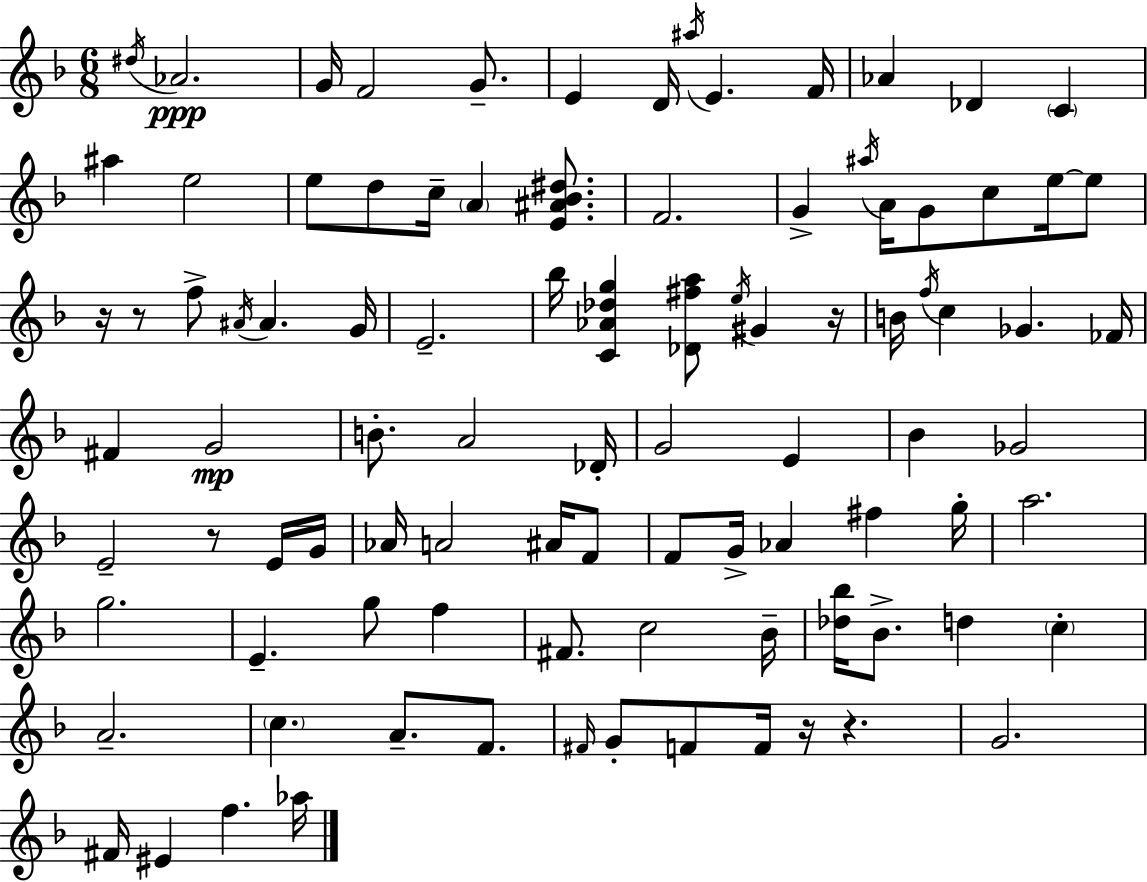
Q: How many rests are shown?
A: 6